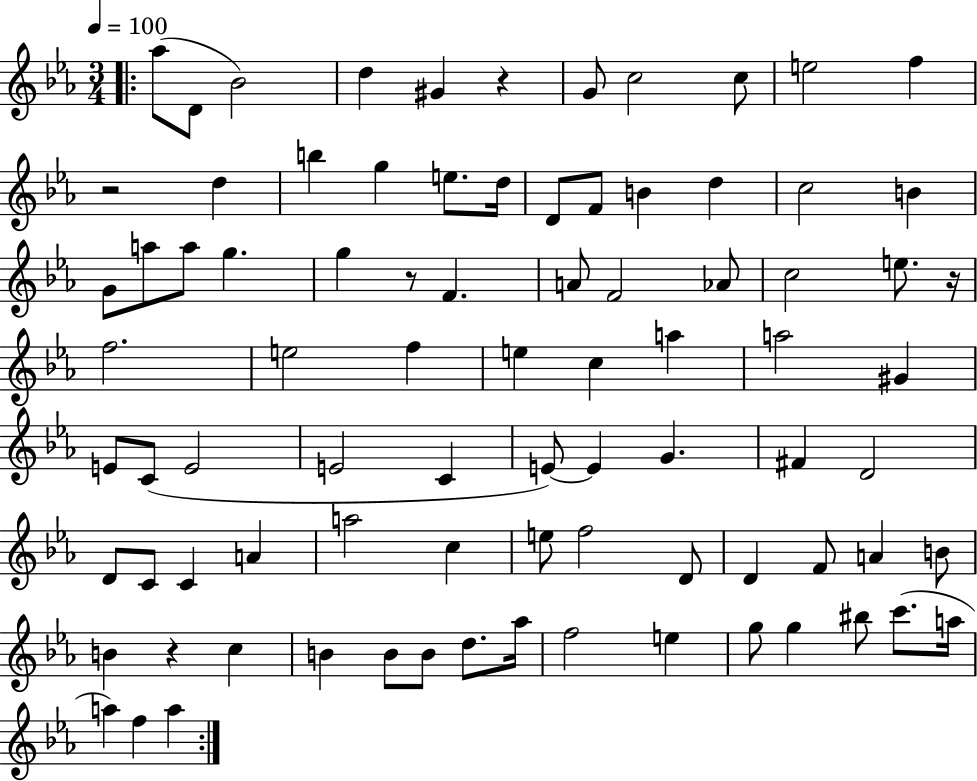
X:1
T:
M:3/4
L:1/8
Q:1/4=100
K:Eb
|: (a D B4) | d2 ^G2 z2 | G c4 c | =e4 f2 |
z4 d2 | =b2 g2 =e3/2 d/2 | D F =B2 d2 | c4 =B2 |
G =a =a g3 | g2 z F3 | =A F4 _A | c4 =e3/2 z/2 |
f6 | =e4 f2 | =e2 c2 =a2 | =a4 ^G2 |
=E (C =E4 | =E4 C2 | =E-) =E2 G3 | ^F2 D4 |
D C C2 =A2 | =a4 c2 | =e f4 D | D2 F =A2 =B |
=B2 z2 c2 | =B2 =B =B d3/2 a/2 | f4 =e2 | g g2 ^b (c'3/2 =a/2 |
=a2) f2 =a2 :|